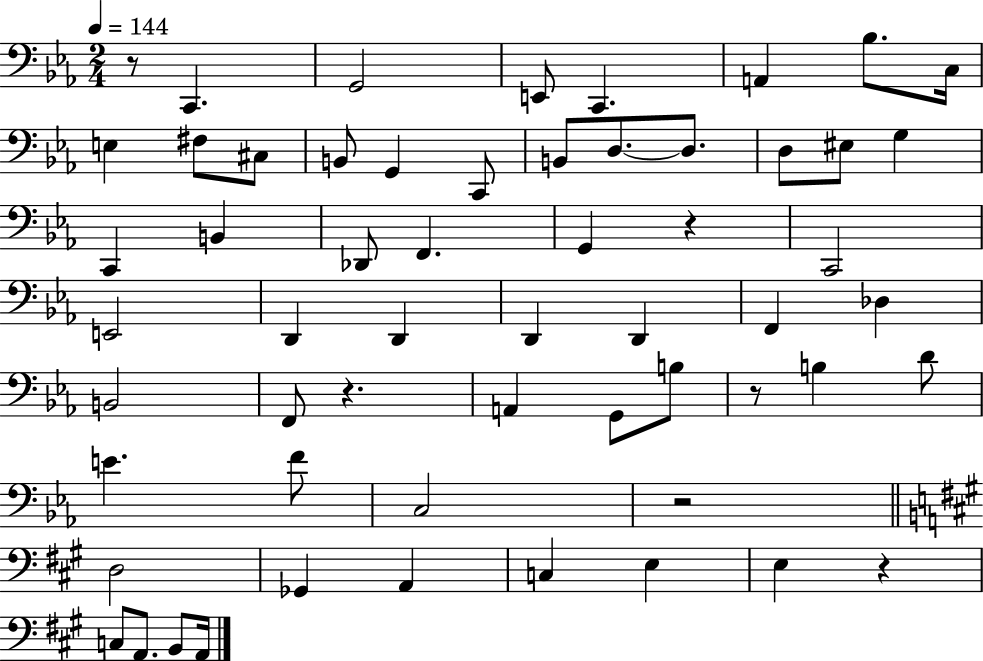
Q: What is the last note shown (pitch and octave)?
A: A2